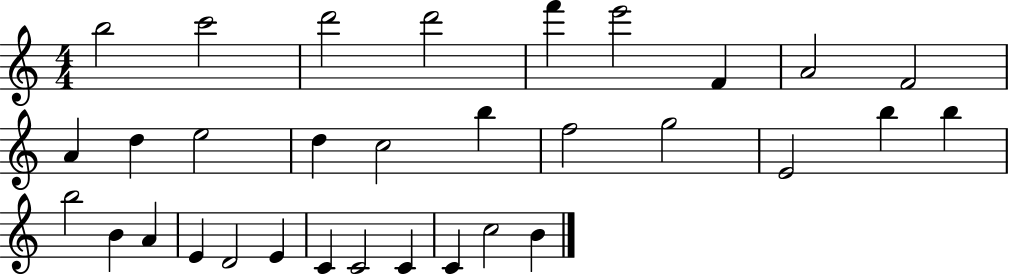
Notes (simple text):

B5/h C6/h D6/h D6/h F6/q E6/h F4/q A4/h F4/h A4/q D5/q E5/h D5/q C5/h B5/q F5/h G5/h E4/h B5/q B5/q B5/h B4/q A4/q E4/q D4/h E4/q C4/q C4/h C4/q C4/q C5/h B4/q